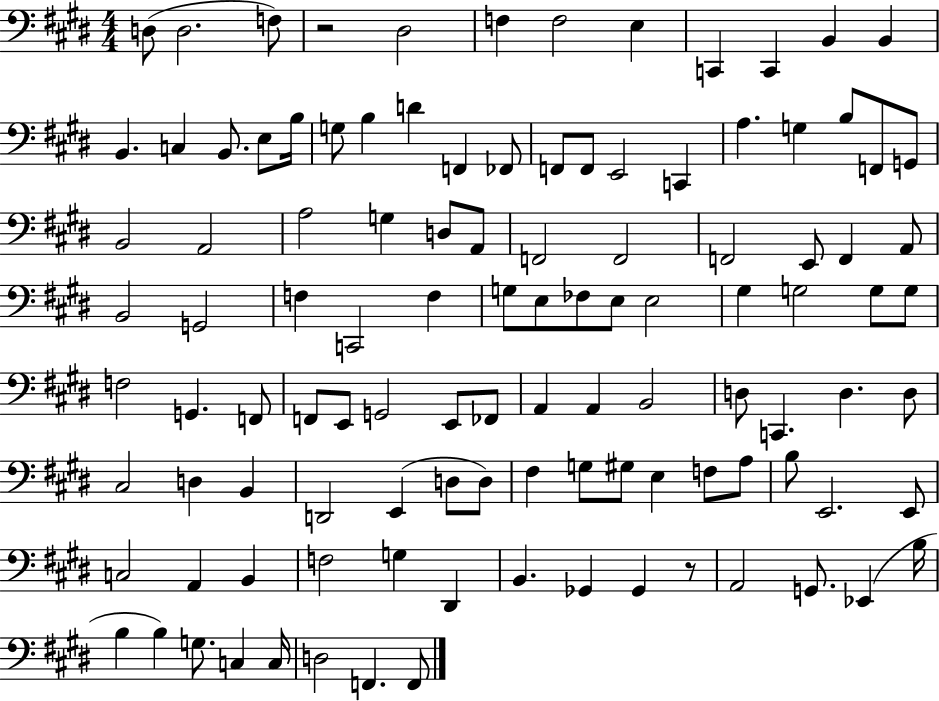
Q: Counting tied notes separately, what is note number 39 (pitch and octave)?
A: F2